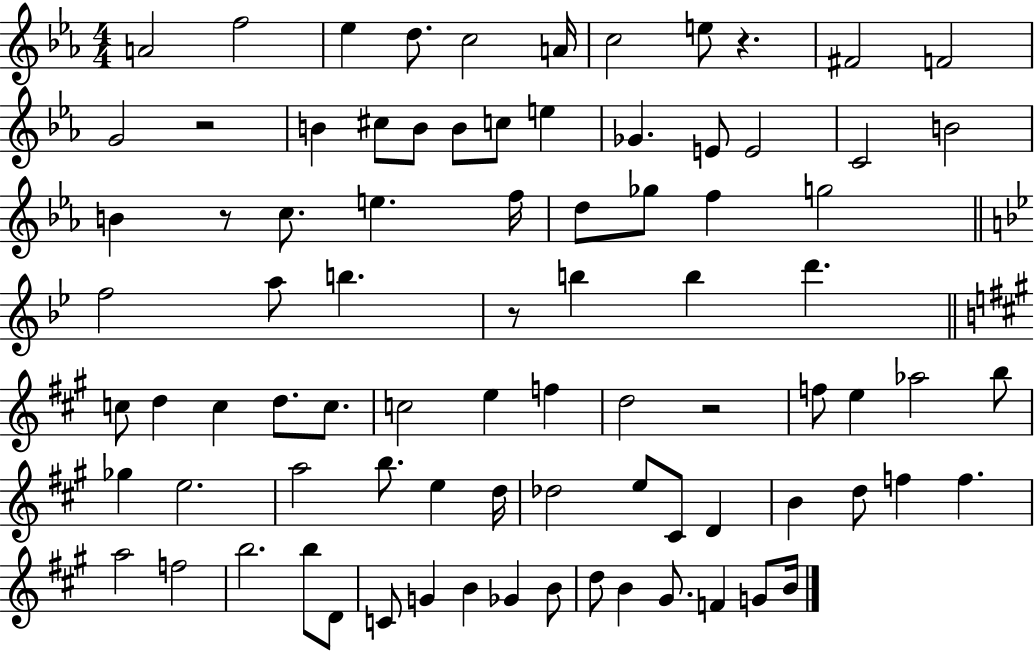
X:1
T:
M:4/4
L:1/8
K:Eb
=A4 f4 | e2 d3/2 c4 =A/2 | c4 =e z3 | ^F4 =F4 |
G4 z4 | =B2 ^c =B =B =c =e2 | _G3 =E =E4 | C4 =B4 |
=B2 z c3/2 =e3 f/2 | d _g f2 =g4 ||
K:Bb
f4 a =b3 | z =b2 =b2 d'3 ||
K:A
=c d2 =c2 d3/2 =c3/2 | =c4 e2 =f2 | d4 z4 | =f e2 _a4 b |
_g2 e6 | a4 b3/2 e2 d/2 | _d4 e C =D2 | B2 d =f2 =f3 |
a4 =f4 | b6 b D | =C =G2 B2 _G2 B | d B2 G3/2 =F2 =G B/2 |]